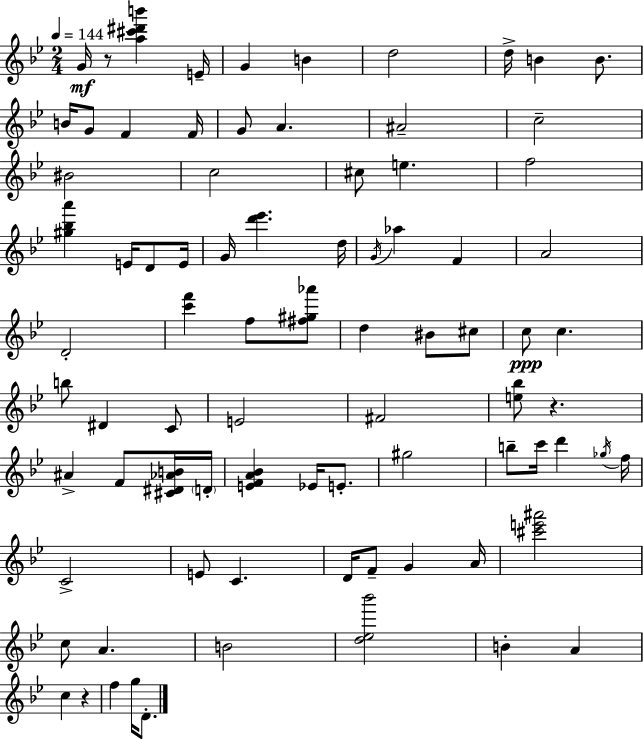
G4/s R/e [A5,C#6,D#6,B6]/q E4/s G4/q B4/q D5/h D5/s B4/q B4/e. B4/s G4/e F4/q F4/s G4/e A4/q. A#4/h C5/h B#4/h C5/h C#5/e E5/q. F5/h [G#5,Bb5,A6]/q E4/s D4/e E4/s G4/s [D6,Eb6]/q. D5/s {G4/s} Ab5/q F4/q A4/h D4/h [C6,F6]/q F5/e [F#5,G#5,Ab6]/e D5/q B#4/e C#5/e C5/e C5/q. B5/e D#4/q C4/e E4/h F#4/h [E5,Bb5]/e R/q. A#4/q F4/e [C#4,D#4,Ab4,B4]/s D4/s [E4,F4,A4,Bb4]/q Eb4/s E4/e. G#5/h B5/e C6/s D6/q {Gb5/s} F5/s C4/h E4/e C4/q. D4/s F4/e G4/q A4/s [C#6,E6,A#6]/h C5/e A4/q. B4/h [D5,Eb5,Bb6]/h B4/q A4/q C5/q R/q F5/q G5/s D4/e.